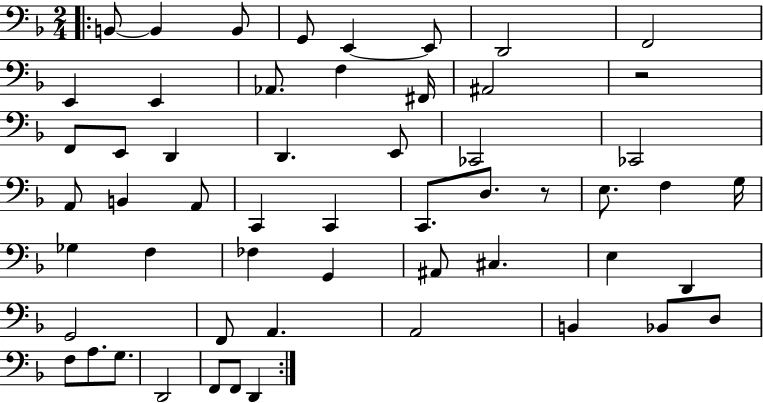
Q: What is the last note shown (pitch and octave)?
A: D2